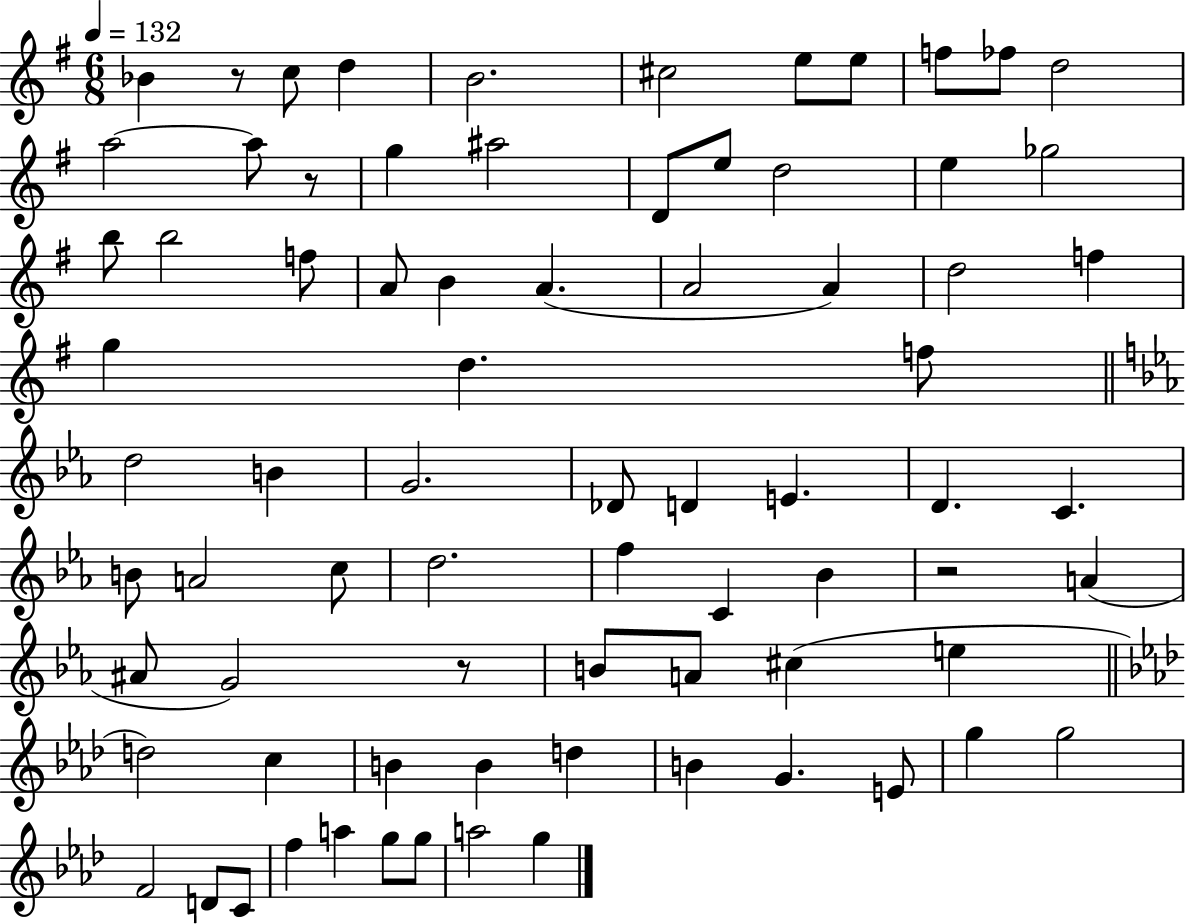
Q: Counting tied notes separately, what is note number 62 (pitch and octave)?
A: E4